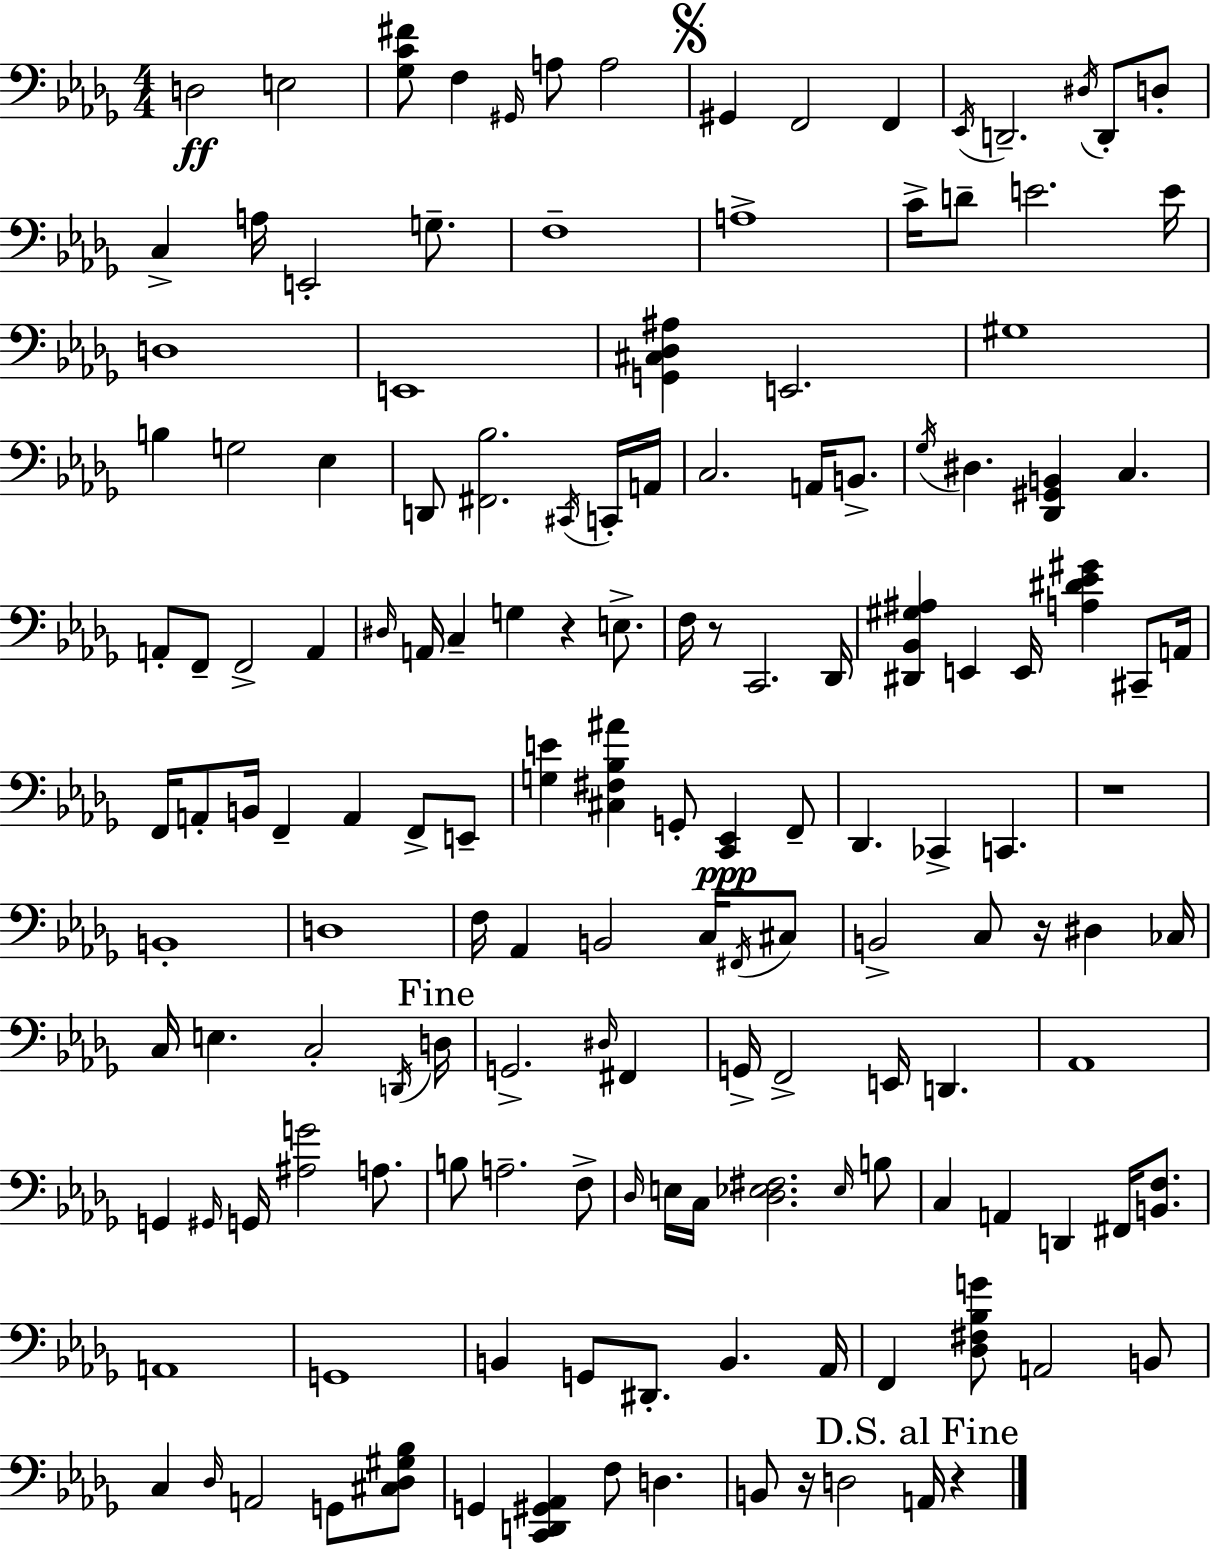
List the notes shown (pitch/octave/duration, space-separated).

D3/h E3/h [Gb3,C4,F#4]/e F3/q {G#2/s} A3/e A3/h G#2/q F2/h F2/q {Eb2/s} D2/h. {D#3/s} D2/e D3/e C3/q A3/s E2/h G3/e. F3/w A3/w C4/s D4/e E4/h. E4/s D3/w E2/w [G2,C#3,Db3,A#3]/q E2/h. G#3/w B3/q G3/h Eb3/q D2/e [F#2,Bb3]/h. {C#2/s} C2/s A2/s C3/h. A2/s B2/e. {Gb3/s} D#3/q. [Db2,G#2,B2]/q C3/q. A2/e F2/e F2/h A2/q {D#3/s} A2/s C3/q G3/q R/q E3/e. F3/s R/e C2/h. Db2/s [D#2,Bb2,G#3,A#3]/q E2/q E2/s [A3,D#4,Eb4,G#4]/q C#2/e A2/s F2/s A2/e B2/s F2/q A2/q F2/e E2/e [G3,E4]/q [C#3,F#3,Bb3,A#4]/q G2/e [C2,Eb2]/q F2/e Db2/q. Cb2/q C2/q. R/w B2/w D3/w F3/s Ab2/q B2/h C3/s {F#2/s} C#3/e B2/h C3/e R/s D#3/q Cb3/s C3/s E3/q. C3/h {D2/s} D3/s G2/h. {D#3/s} F#2/q G2/s F2/h E2/s D2/q. Ab2/w G2/q {G#2/s} G2/s [A#3,G4]/h A3/e. B3/e A3/h. F3/e {Db3/s} E3/s C3/s [Db3,Eb3,F#3]/h. {Eb3/s} B3/e C3/q A2/q D2/q F#2/s [B2,F3]/e. A2/w G2/w B2/q G2/e D#2/e. B2/q. Ab2/s F2/q [Db3,F#3,Bb3,G4]/e A2/h B2/e C3/q {Db3/s} A2/h G2/e [C#3,Db3,G#3,Bb3]/e G2/q [C2,D2,G#2,Ab2]/q F3/e D3/q. B2/e R/s D3/h A2/s R/q